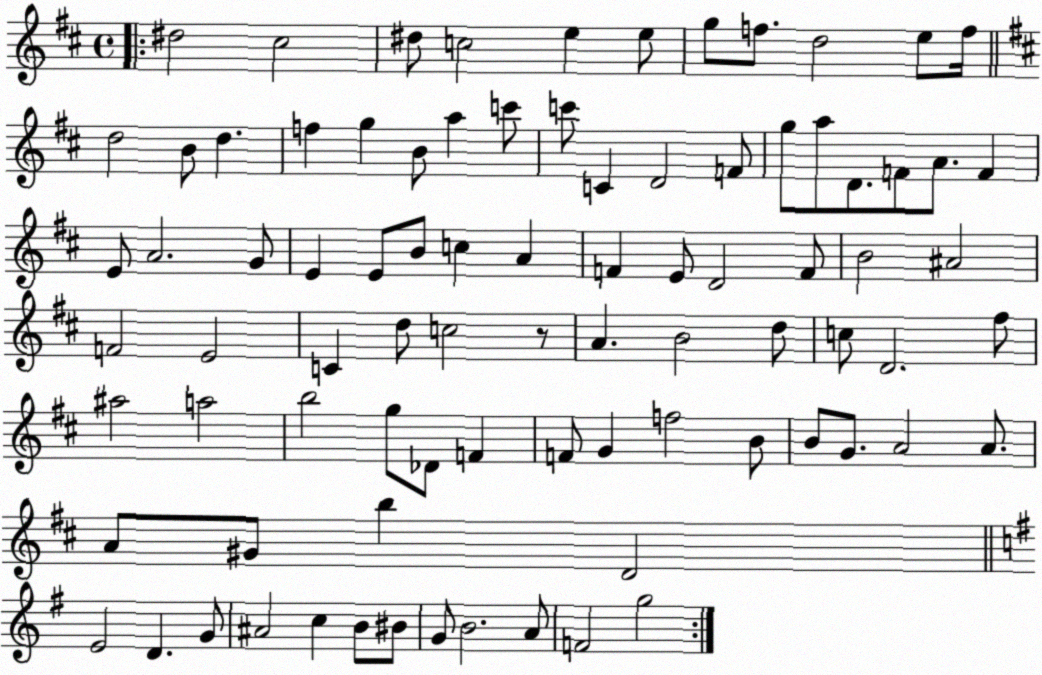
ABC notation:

X:1
T:
M:C
L:1/8
K:D
|: ^d4 c4 | ^d =c4 e2 e | g =f3/2 d4 e =f/2 ||
K:D
d4 B d3 | =f2 g2 B a2 =c' | =c' =C2 D4 =F | g a D3/2 =F A3/2 =F2 |
E A6 G | E2 E B =c2 A2 | =F2 E D4 =F | B4 ^A4 |
=F4 E4 | =C2 d =c4 z | A3 B4 d | =c D6 f |
^a4 =a4 | b4 g _D =F2 | =F G2 =f4 B | B G3/2 A4 A3/2 |
A ^G b2 D4 ||
K:Em
E4 D3 G | ^A4 c2 B ^B | G B6 A | =F4 g4 :|